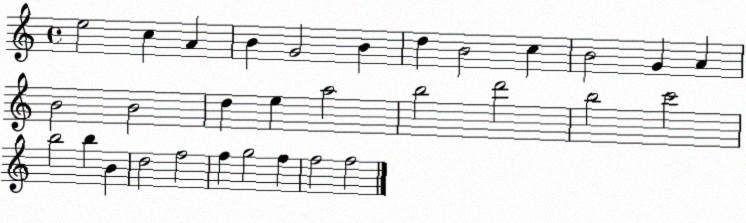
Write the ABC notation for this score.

X:1
T:
M:C
L:1/8
K:C
e4 c2 A2 | B2 G4 B2 | d2 B4 c2 | B4 G2 A2 |
B4 B4 | d2 e2 a4 | b4 d'4 | b4 c'4 |
b4 b2 B2 | d4 f4 | f2 g4 f2 | f4 f4 |]